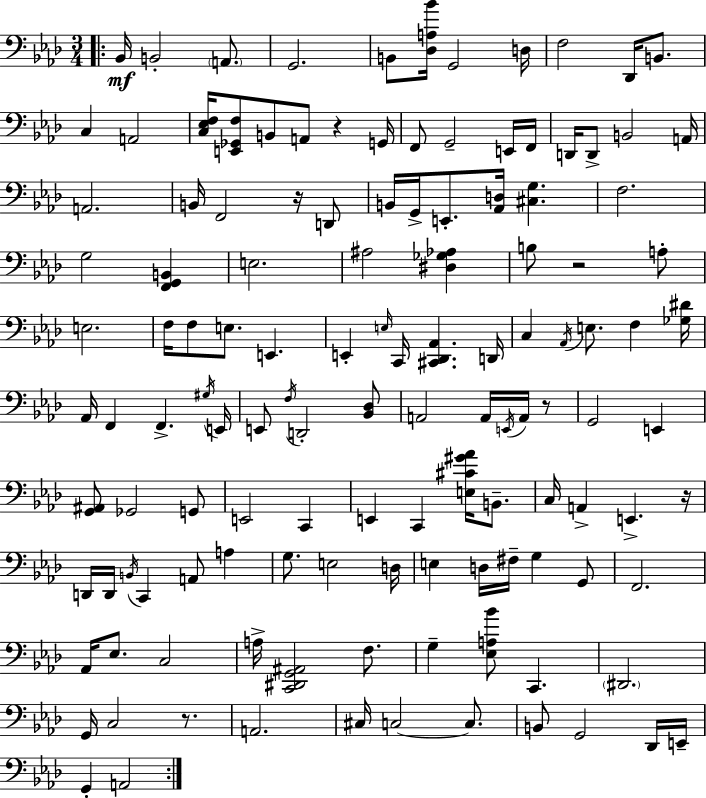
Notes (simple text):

Bb2/s B2/h A2/e. G2/h. B2/e [Db3,A3,Bb4]/s G2/h D3/s F3/h Db2/s B2/e. C3/q A2/h [C3,Eb3,F3]/s [E2,Gb2,F3]/e B2/e A2/e R/q G2/s F2/e G2/h E2/s F2/s D2/s D2/e B2/h A2/s A2/h. B2/s F2/h R/s D2/e B2/s G2/s E2/e. [Ab2,D3]/s [C#3,G3]/q. F3/h. G3/h [F2,G2,B2]/q E3/h. A#3/h [D#3,Gb3,Ab3]/q B3/e R/h A3/e E3/h. F3/s F3/e E3/e. E2/q. E2/q {E3/s} C2/s [C#2,Db2,Ab2]/q. D2/s C3/q {Ab2/s} E3/e. F3/q [Gb3,D#4]/s Ab2/s F2/q F2/q. {G#3/s} E2/s E2/e {F3/s} D2/h [Bb2,Db3]/e A2/h A2/s {E2/s} A2/s R/e G2/h E2/q [G2,A#2]/e Gb2/h G2/e E2/h C2/q E2/q C2/q [E3,C#4,G#4,Ab4]/s B2/e. C3/s A2/q E2/q. R/s D2/s D2/s {B2/s} C2/q A2/e A3/q G3/e. E3/h D3/s E3/q D3/s F#3/s G3/q G2/e F2/h. Ab2/s Eb3/e. C3/h A3/s [C2,D#2,G2,A#2]/h F3/e. G3/q [Eb3,A3,Bb4]/e C2/q. D#2/h. G2/s C3/h R/e. A2/h. C#3/s C3/h C3/e. B2/e G2/h Db2/s E2/s G2/q A2/h